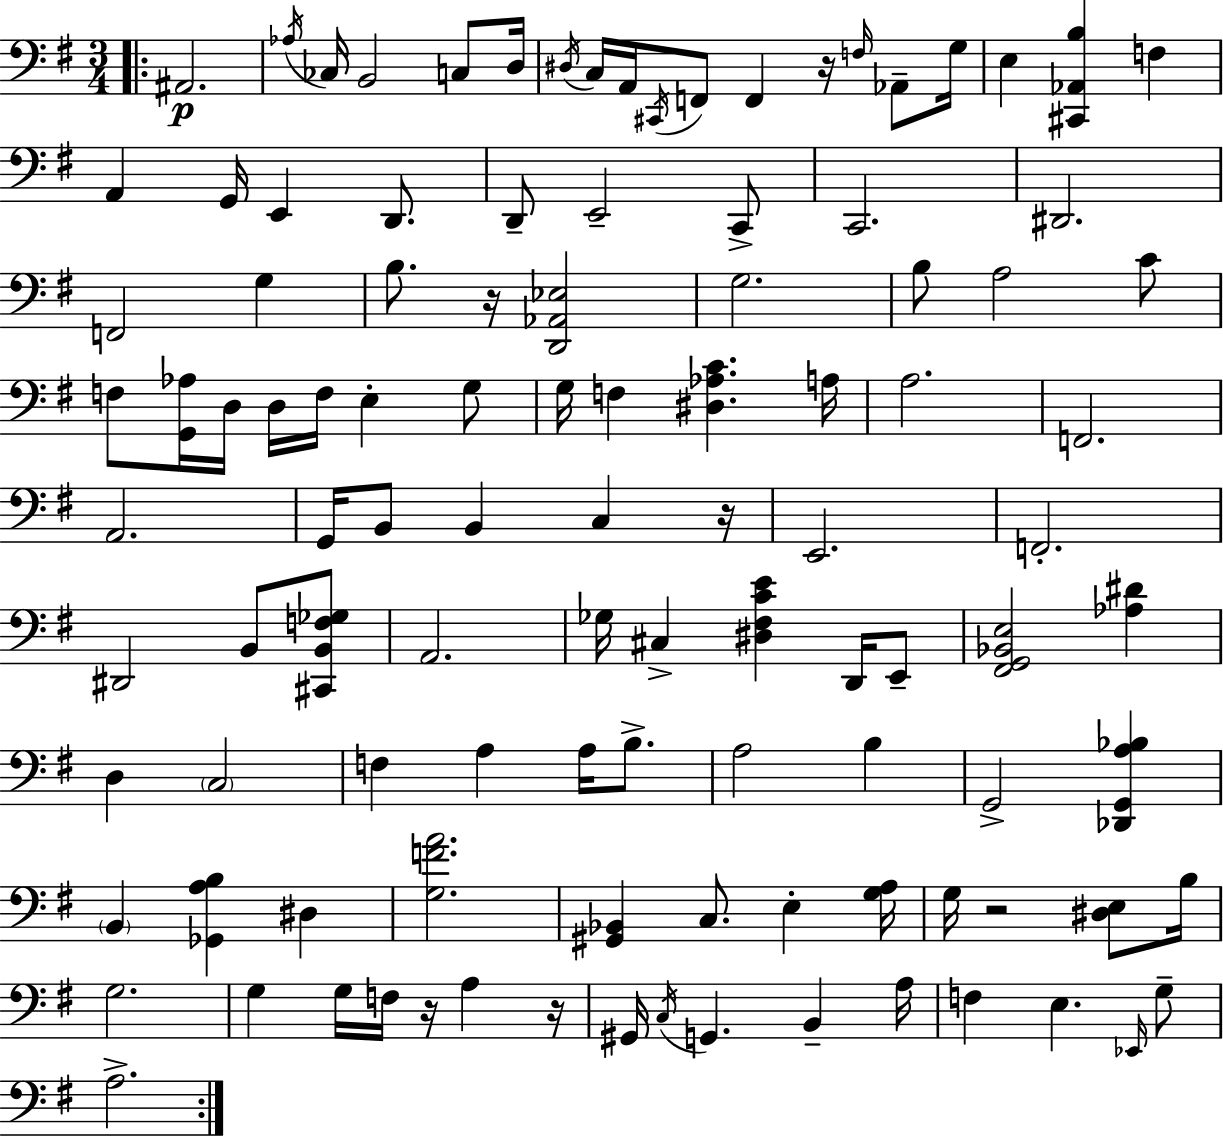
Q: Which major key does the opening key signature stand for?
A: G major